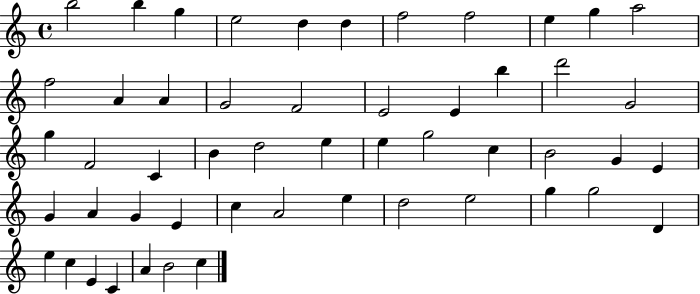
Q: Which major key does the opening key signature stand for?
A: C major